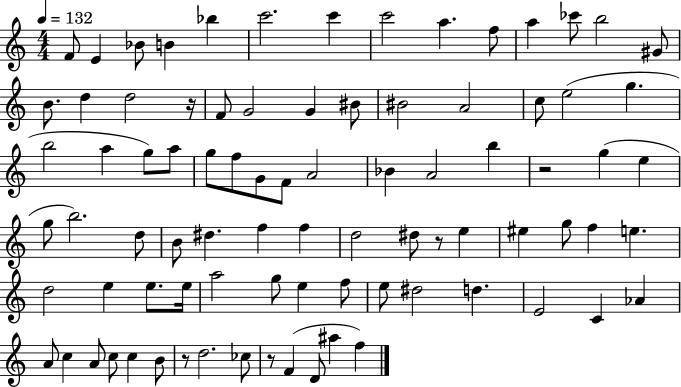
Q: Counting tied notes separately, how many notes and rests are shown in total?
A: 85